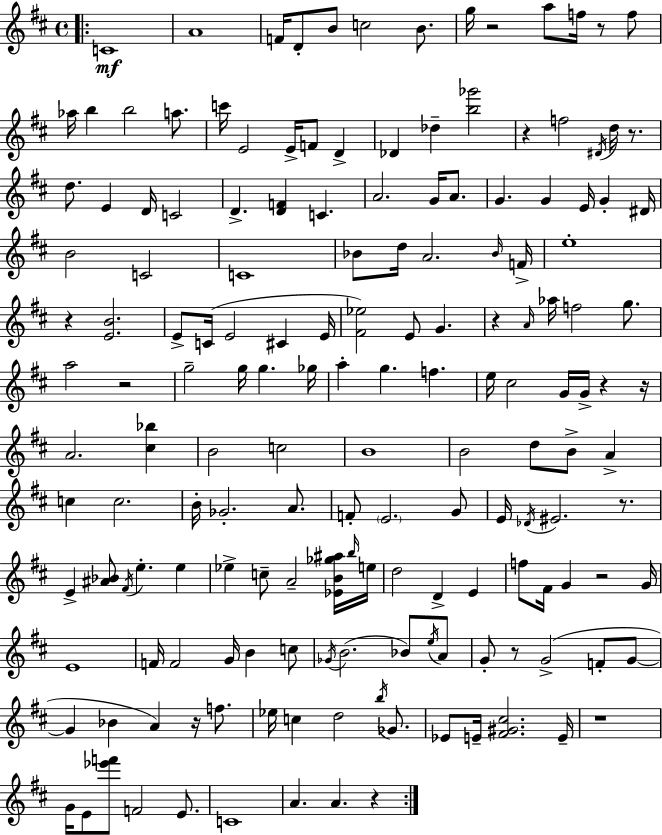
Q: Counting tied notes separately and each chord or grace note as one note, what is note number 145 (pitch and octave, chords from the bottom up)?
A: F4